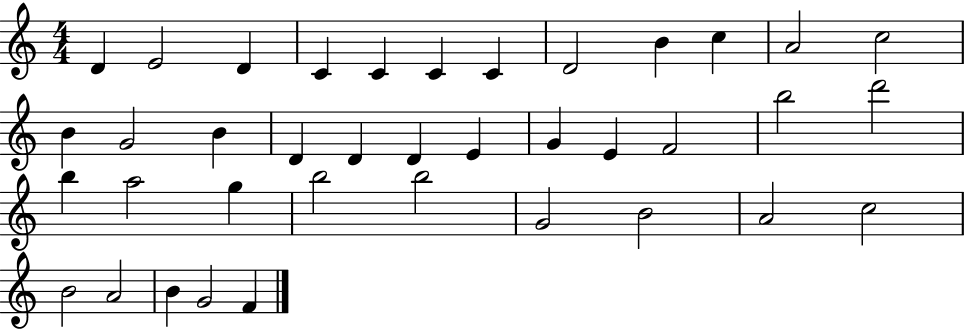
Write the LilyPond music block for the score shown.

{
  \clef treble
  \numericTimeSignature
  \time 4/4
  \key c \major
  d'4 e'2 d'4 | c'4 c'4 c'4 c'4 | d'2 b'4 c''4 | a'2 c''2 | \break b'4 g'2 b'4 | d'4 d'4 d'4 e'4 | g'4 e'4 f'2 | b''2 d'''2 | \break b''4 a''2 g''4 | b''2 b''2 | g'2 b'2 | a'2 c''2 | \break b'2 a'2 | b'4 g'2 f'4 | \bar "|."
}